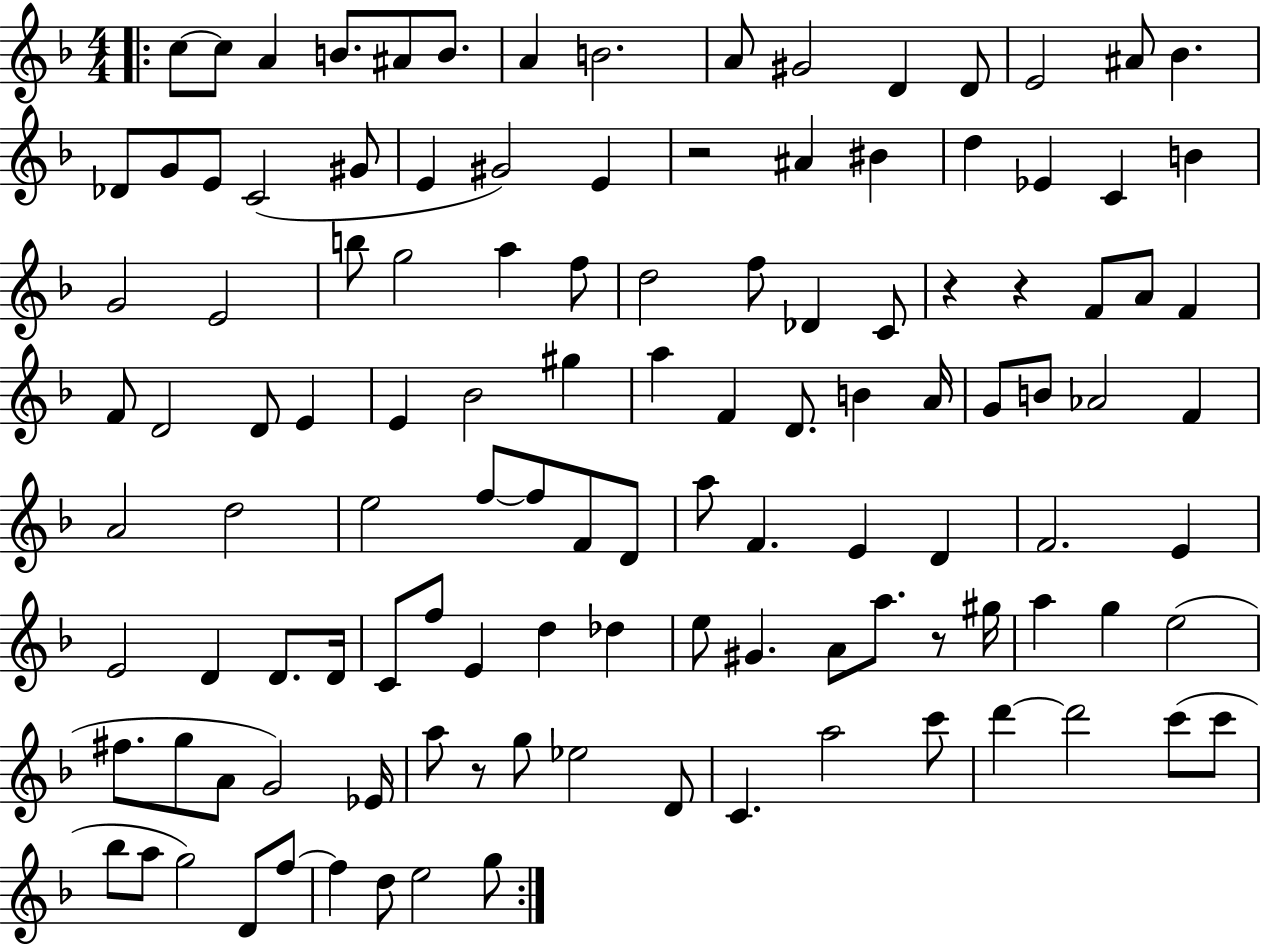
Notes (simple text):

C5/e C5/e A4/q B4/e. A#4/e B4/e. A4/q B4/h. A4/e G#4/h D4/q D4/e E4/h A#4/e Bb4/q. Db4/e G4/e E4/e C4/h G#4/e E4/q G#4/h E4/q R/h A#4/q B#4/q D5/q Eb4/q C4/q B4/q G4/h E4/h B5/e G5/h A5/q F5/e D5/h F5/e Db4/q C4/e R/q R/q F4/e A4/e F4/q F4/e D4/h D4/e E4/q E4/q Bb4/h G#5/q A5/q F4/q D4/e. B4/q A4/s G4/e B4/e Ab4/h F4/q A4/h D5/h E5/h F5/e F5/e F4/e D4/e A5/e F4/q. E4/q D4/q F4/h. E4/q E4/h D4/q D4/e. D4/s C4/e F5/e E4/q D5/q Db5/q E5/e G#4/q. A4/e A5/e. R/e G#5/s A5/q G5/q E5/h F#5/e. G5/e A4/e G4/h Eb4/s A5/e R/e G5/e Eb5/h D4/e C4/q. A5/h C6/e D6/q D6/h C6/e C6/e Bb5/e A5/e G5/h D4/e F5/e F5/q D5/e E5/h G5/e